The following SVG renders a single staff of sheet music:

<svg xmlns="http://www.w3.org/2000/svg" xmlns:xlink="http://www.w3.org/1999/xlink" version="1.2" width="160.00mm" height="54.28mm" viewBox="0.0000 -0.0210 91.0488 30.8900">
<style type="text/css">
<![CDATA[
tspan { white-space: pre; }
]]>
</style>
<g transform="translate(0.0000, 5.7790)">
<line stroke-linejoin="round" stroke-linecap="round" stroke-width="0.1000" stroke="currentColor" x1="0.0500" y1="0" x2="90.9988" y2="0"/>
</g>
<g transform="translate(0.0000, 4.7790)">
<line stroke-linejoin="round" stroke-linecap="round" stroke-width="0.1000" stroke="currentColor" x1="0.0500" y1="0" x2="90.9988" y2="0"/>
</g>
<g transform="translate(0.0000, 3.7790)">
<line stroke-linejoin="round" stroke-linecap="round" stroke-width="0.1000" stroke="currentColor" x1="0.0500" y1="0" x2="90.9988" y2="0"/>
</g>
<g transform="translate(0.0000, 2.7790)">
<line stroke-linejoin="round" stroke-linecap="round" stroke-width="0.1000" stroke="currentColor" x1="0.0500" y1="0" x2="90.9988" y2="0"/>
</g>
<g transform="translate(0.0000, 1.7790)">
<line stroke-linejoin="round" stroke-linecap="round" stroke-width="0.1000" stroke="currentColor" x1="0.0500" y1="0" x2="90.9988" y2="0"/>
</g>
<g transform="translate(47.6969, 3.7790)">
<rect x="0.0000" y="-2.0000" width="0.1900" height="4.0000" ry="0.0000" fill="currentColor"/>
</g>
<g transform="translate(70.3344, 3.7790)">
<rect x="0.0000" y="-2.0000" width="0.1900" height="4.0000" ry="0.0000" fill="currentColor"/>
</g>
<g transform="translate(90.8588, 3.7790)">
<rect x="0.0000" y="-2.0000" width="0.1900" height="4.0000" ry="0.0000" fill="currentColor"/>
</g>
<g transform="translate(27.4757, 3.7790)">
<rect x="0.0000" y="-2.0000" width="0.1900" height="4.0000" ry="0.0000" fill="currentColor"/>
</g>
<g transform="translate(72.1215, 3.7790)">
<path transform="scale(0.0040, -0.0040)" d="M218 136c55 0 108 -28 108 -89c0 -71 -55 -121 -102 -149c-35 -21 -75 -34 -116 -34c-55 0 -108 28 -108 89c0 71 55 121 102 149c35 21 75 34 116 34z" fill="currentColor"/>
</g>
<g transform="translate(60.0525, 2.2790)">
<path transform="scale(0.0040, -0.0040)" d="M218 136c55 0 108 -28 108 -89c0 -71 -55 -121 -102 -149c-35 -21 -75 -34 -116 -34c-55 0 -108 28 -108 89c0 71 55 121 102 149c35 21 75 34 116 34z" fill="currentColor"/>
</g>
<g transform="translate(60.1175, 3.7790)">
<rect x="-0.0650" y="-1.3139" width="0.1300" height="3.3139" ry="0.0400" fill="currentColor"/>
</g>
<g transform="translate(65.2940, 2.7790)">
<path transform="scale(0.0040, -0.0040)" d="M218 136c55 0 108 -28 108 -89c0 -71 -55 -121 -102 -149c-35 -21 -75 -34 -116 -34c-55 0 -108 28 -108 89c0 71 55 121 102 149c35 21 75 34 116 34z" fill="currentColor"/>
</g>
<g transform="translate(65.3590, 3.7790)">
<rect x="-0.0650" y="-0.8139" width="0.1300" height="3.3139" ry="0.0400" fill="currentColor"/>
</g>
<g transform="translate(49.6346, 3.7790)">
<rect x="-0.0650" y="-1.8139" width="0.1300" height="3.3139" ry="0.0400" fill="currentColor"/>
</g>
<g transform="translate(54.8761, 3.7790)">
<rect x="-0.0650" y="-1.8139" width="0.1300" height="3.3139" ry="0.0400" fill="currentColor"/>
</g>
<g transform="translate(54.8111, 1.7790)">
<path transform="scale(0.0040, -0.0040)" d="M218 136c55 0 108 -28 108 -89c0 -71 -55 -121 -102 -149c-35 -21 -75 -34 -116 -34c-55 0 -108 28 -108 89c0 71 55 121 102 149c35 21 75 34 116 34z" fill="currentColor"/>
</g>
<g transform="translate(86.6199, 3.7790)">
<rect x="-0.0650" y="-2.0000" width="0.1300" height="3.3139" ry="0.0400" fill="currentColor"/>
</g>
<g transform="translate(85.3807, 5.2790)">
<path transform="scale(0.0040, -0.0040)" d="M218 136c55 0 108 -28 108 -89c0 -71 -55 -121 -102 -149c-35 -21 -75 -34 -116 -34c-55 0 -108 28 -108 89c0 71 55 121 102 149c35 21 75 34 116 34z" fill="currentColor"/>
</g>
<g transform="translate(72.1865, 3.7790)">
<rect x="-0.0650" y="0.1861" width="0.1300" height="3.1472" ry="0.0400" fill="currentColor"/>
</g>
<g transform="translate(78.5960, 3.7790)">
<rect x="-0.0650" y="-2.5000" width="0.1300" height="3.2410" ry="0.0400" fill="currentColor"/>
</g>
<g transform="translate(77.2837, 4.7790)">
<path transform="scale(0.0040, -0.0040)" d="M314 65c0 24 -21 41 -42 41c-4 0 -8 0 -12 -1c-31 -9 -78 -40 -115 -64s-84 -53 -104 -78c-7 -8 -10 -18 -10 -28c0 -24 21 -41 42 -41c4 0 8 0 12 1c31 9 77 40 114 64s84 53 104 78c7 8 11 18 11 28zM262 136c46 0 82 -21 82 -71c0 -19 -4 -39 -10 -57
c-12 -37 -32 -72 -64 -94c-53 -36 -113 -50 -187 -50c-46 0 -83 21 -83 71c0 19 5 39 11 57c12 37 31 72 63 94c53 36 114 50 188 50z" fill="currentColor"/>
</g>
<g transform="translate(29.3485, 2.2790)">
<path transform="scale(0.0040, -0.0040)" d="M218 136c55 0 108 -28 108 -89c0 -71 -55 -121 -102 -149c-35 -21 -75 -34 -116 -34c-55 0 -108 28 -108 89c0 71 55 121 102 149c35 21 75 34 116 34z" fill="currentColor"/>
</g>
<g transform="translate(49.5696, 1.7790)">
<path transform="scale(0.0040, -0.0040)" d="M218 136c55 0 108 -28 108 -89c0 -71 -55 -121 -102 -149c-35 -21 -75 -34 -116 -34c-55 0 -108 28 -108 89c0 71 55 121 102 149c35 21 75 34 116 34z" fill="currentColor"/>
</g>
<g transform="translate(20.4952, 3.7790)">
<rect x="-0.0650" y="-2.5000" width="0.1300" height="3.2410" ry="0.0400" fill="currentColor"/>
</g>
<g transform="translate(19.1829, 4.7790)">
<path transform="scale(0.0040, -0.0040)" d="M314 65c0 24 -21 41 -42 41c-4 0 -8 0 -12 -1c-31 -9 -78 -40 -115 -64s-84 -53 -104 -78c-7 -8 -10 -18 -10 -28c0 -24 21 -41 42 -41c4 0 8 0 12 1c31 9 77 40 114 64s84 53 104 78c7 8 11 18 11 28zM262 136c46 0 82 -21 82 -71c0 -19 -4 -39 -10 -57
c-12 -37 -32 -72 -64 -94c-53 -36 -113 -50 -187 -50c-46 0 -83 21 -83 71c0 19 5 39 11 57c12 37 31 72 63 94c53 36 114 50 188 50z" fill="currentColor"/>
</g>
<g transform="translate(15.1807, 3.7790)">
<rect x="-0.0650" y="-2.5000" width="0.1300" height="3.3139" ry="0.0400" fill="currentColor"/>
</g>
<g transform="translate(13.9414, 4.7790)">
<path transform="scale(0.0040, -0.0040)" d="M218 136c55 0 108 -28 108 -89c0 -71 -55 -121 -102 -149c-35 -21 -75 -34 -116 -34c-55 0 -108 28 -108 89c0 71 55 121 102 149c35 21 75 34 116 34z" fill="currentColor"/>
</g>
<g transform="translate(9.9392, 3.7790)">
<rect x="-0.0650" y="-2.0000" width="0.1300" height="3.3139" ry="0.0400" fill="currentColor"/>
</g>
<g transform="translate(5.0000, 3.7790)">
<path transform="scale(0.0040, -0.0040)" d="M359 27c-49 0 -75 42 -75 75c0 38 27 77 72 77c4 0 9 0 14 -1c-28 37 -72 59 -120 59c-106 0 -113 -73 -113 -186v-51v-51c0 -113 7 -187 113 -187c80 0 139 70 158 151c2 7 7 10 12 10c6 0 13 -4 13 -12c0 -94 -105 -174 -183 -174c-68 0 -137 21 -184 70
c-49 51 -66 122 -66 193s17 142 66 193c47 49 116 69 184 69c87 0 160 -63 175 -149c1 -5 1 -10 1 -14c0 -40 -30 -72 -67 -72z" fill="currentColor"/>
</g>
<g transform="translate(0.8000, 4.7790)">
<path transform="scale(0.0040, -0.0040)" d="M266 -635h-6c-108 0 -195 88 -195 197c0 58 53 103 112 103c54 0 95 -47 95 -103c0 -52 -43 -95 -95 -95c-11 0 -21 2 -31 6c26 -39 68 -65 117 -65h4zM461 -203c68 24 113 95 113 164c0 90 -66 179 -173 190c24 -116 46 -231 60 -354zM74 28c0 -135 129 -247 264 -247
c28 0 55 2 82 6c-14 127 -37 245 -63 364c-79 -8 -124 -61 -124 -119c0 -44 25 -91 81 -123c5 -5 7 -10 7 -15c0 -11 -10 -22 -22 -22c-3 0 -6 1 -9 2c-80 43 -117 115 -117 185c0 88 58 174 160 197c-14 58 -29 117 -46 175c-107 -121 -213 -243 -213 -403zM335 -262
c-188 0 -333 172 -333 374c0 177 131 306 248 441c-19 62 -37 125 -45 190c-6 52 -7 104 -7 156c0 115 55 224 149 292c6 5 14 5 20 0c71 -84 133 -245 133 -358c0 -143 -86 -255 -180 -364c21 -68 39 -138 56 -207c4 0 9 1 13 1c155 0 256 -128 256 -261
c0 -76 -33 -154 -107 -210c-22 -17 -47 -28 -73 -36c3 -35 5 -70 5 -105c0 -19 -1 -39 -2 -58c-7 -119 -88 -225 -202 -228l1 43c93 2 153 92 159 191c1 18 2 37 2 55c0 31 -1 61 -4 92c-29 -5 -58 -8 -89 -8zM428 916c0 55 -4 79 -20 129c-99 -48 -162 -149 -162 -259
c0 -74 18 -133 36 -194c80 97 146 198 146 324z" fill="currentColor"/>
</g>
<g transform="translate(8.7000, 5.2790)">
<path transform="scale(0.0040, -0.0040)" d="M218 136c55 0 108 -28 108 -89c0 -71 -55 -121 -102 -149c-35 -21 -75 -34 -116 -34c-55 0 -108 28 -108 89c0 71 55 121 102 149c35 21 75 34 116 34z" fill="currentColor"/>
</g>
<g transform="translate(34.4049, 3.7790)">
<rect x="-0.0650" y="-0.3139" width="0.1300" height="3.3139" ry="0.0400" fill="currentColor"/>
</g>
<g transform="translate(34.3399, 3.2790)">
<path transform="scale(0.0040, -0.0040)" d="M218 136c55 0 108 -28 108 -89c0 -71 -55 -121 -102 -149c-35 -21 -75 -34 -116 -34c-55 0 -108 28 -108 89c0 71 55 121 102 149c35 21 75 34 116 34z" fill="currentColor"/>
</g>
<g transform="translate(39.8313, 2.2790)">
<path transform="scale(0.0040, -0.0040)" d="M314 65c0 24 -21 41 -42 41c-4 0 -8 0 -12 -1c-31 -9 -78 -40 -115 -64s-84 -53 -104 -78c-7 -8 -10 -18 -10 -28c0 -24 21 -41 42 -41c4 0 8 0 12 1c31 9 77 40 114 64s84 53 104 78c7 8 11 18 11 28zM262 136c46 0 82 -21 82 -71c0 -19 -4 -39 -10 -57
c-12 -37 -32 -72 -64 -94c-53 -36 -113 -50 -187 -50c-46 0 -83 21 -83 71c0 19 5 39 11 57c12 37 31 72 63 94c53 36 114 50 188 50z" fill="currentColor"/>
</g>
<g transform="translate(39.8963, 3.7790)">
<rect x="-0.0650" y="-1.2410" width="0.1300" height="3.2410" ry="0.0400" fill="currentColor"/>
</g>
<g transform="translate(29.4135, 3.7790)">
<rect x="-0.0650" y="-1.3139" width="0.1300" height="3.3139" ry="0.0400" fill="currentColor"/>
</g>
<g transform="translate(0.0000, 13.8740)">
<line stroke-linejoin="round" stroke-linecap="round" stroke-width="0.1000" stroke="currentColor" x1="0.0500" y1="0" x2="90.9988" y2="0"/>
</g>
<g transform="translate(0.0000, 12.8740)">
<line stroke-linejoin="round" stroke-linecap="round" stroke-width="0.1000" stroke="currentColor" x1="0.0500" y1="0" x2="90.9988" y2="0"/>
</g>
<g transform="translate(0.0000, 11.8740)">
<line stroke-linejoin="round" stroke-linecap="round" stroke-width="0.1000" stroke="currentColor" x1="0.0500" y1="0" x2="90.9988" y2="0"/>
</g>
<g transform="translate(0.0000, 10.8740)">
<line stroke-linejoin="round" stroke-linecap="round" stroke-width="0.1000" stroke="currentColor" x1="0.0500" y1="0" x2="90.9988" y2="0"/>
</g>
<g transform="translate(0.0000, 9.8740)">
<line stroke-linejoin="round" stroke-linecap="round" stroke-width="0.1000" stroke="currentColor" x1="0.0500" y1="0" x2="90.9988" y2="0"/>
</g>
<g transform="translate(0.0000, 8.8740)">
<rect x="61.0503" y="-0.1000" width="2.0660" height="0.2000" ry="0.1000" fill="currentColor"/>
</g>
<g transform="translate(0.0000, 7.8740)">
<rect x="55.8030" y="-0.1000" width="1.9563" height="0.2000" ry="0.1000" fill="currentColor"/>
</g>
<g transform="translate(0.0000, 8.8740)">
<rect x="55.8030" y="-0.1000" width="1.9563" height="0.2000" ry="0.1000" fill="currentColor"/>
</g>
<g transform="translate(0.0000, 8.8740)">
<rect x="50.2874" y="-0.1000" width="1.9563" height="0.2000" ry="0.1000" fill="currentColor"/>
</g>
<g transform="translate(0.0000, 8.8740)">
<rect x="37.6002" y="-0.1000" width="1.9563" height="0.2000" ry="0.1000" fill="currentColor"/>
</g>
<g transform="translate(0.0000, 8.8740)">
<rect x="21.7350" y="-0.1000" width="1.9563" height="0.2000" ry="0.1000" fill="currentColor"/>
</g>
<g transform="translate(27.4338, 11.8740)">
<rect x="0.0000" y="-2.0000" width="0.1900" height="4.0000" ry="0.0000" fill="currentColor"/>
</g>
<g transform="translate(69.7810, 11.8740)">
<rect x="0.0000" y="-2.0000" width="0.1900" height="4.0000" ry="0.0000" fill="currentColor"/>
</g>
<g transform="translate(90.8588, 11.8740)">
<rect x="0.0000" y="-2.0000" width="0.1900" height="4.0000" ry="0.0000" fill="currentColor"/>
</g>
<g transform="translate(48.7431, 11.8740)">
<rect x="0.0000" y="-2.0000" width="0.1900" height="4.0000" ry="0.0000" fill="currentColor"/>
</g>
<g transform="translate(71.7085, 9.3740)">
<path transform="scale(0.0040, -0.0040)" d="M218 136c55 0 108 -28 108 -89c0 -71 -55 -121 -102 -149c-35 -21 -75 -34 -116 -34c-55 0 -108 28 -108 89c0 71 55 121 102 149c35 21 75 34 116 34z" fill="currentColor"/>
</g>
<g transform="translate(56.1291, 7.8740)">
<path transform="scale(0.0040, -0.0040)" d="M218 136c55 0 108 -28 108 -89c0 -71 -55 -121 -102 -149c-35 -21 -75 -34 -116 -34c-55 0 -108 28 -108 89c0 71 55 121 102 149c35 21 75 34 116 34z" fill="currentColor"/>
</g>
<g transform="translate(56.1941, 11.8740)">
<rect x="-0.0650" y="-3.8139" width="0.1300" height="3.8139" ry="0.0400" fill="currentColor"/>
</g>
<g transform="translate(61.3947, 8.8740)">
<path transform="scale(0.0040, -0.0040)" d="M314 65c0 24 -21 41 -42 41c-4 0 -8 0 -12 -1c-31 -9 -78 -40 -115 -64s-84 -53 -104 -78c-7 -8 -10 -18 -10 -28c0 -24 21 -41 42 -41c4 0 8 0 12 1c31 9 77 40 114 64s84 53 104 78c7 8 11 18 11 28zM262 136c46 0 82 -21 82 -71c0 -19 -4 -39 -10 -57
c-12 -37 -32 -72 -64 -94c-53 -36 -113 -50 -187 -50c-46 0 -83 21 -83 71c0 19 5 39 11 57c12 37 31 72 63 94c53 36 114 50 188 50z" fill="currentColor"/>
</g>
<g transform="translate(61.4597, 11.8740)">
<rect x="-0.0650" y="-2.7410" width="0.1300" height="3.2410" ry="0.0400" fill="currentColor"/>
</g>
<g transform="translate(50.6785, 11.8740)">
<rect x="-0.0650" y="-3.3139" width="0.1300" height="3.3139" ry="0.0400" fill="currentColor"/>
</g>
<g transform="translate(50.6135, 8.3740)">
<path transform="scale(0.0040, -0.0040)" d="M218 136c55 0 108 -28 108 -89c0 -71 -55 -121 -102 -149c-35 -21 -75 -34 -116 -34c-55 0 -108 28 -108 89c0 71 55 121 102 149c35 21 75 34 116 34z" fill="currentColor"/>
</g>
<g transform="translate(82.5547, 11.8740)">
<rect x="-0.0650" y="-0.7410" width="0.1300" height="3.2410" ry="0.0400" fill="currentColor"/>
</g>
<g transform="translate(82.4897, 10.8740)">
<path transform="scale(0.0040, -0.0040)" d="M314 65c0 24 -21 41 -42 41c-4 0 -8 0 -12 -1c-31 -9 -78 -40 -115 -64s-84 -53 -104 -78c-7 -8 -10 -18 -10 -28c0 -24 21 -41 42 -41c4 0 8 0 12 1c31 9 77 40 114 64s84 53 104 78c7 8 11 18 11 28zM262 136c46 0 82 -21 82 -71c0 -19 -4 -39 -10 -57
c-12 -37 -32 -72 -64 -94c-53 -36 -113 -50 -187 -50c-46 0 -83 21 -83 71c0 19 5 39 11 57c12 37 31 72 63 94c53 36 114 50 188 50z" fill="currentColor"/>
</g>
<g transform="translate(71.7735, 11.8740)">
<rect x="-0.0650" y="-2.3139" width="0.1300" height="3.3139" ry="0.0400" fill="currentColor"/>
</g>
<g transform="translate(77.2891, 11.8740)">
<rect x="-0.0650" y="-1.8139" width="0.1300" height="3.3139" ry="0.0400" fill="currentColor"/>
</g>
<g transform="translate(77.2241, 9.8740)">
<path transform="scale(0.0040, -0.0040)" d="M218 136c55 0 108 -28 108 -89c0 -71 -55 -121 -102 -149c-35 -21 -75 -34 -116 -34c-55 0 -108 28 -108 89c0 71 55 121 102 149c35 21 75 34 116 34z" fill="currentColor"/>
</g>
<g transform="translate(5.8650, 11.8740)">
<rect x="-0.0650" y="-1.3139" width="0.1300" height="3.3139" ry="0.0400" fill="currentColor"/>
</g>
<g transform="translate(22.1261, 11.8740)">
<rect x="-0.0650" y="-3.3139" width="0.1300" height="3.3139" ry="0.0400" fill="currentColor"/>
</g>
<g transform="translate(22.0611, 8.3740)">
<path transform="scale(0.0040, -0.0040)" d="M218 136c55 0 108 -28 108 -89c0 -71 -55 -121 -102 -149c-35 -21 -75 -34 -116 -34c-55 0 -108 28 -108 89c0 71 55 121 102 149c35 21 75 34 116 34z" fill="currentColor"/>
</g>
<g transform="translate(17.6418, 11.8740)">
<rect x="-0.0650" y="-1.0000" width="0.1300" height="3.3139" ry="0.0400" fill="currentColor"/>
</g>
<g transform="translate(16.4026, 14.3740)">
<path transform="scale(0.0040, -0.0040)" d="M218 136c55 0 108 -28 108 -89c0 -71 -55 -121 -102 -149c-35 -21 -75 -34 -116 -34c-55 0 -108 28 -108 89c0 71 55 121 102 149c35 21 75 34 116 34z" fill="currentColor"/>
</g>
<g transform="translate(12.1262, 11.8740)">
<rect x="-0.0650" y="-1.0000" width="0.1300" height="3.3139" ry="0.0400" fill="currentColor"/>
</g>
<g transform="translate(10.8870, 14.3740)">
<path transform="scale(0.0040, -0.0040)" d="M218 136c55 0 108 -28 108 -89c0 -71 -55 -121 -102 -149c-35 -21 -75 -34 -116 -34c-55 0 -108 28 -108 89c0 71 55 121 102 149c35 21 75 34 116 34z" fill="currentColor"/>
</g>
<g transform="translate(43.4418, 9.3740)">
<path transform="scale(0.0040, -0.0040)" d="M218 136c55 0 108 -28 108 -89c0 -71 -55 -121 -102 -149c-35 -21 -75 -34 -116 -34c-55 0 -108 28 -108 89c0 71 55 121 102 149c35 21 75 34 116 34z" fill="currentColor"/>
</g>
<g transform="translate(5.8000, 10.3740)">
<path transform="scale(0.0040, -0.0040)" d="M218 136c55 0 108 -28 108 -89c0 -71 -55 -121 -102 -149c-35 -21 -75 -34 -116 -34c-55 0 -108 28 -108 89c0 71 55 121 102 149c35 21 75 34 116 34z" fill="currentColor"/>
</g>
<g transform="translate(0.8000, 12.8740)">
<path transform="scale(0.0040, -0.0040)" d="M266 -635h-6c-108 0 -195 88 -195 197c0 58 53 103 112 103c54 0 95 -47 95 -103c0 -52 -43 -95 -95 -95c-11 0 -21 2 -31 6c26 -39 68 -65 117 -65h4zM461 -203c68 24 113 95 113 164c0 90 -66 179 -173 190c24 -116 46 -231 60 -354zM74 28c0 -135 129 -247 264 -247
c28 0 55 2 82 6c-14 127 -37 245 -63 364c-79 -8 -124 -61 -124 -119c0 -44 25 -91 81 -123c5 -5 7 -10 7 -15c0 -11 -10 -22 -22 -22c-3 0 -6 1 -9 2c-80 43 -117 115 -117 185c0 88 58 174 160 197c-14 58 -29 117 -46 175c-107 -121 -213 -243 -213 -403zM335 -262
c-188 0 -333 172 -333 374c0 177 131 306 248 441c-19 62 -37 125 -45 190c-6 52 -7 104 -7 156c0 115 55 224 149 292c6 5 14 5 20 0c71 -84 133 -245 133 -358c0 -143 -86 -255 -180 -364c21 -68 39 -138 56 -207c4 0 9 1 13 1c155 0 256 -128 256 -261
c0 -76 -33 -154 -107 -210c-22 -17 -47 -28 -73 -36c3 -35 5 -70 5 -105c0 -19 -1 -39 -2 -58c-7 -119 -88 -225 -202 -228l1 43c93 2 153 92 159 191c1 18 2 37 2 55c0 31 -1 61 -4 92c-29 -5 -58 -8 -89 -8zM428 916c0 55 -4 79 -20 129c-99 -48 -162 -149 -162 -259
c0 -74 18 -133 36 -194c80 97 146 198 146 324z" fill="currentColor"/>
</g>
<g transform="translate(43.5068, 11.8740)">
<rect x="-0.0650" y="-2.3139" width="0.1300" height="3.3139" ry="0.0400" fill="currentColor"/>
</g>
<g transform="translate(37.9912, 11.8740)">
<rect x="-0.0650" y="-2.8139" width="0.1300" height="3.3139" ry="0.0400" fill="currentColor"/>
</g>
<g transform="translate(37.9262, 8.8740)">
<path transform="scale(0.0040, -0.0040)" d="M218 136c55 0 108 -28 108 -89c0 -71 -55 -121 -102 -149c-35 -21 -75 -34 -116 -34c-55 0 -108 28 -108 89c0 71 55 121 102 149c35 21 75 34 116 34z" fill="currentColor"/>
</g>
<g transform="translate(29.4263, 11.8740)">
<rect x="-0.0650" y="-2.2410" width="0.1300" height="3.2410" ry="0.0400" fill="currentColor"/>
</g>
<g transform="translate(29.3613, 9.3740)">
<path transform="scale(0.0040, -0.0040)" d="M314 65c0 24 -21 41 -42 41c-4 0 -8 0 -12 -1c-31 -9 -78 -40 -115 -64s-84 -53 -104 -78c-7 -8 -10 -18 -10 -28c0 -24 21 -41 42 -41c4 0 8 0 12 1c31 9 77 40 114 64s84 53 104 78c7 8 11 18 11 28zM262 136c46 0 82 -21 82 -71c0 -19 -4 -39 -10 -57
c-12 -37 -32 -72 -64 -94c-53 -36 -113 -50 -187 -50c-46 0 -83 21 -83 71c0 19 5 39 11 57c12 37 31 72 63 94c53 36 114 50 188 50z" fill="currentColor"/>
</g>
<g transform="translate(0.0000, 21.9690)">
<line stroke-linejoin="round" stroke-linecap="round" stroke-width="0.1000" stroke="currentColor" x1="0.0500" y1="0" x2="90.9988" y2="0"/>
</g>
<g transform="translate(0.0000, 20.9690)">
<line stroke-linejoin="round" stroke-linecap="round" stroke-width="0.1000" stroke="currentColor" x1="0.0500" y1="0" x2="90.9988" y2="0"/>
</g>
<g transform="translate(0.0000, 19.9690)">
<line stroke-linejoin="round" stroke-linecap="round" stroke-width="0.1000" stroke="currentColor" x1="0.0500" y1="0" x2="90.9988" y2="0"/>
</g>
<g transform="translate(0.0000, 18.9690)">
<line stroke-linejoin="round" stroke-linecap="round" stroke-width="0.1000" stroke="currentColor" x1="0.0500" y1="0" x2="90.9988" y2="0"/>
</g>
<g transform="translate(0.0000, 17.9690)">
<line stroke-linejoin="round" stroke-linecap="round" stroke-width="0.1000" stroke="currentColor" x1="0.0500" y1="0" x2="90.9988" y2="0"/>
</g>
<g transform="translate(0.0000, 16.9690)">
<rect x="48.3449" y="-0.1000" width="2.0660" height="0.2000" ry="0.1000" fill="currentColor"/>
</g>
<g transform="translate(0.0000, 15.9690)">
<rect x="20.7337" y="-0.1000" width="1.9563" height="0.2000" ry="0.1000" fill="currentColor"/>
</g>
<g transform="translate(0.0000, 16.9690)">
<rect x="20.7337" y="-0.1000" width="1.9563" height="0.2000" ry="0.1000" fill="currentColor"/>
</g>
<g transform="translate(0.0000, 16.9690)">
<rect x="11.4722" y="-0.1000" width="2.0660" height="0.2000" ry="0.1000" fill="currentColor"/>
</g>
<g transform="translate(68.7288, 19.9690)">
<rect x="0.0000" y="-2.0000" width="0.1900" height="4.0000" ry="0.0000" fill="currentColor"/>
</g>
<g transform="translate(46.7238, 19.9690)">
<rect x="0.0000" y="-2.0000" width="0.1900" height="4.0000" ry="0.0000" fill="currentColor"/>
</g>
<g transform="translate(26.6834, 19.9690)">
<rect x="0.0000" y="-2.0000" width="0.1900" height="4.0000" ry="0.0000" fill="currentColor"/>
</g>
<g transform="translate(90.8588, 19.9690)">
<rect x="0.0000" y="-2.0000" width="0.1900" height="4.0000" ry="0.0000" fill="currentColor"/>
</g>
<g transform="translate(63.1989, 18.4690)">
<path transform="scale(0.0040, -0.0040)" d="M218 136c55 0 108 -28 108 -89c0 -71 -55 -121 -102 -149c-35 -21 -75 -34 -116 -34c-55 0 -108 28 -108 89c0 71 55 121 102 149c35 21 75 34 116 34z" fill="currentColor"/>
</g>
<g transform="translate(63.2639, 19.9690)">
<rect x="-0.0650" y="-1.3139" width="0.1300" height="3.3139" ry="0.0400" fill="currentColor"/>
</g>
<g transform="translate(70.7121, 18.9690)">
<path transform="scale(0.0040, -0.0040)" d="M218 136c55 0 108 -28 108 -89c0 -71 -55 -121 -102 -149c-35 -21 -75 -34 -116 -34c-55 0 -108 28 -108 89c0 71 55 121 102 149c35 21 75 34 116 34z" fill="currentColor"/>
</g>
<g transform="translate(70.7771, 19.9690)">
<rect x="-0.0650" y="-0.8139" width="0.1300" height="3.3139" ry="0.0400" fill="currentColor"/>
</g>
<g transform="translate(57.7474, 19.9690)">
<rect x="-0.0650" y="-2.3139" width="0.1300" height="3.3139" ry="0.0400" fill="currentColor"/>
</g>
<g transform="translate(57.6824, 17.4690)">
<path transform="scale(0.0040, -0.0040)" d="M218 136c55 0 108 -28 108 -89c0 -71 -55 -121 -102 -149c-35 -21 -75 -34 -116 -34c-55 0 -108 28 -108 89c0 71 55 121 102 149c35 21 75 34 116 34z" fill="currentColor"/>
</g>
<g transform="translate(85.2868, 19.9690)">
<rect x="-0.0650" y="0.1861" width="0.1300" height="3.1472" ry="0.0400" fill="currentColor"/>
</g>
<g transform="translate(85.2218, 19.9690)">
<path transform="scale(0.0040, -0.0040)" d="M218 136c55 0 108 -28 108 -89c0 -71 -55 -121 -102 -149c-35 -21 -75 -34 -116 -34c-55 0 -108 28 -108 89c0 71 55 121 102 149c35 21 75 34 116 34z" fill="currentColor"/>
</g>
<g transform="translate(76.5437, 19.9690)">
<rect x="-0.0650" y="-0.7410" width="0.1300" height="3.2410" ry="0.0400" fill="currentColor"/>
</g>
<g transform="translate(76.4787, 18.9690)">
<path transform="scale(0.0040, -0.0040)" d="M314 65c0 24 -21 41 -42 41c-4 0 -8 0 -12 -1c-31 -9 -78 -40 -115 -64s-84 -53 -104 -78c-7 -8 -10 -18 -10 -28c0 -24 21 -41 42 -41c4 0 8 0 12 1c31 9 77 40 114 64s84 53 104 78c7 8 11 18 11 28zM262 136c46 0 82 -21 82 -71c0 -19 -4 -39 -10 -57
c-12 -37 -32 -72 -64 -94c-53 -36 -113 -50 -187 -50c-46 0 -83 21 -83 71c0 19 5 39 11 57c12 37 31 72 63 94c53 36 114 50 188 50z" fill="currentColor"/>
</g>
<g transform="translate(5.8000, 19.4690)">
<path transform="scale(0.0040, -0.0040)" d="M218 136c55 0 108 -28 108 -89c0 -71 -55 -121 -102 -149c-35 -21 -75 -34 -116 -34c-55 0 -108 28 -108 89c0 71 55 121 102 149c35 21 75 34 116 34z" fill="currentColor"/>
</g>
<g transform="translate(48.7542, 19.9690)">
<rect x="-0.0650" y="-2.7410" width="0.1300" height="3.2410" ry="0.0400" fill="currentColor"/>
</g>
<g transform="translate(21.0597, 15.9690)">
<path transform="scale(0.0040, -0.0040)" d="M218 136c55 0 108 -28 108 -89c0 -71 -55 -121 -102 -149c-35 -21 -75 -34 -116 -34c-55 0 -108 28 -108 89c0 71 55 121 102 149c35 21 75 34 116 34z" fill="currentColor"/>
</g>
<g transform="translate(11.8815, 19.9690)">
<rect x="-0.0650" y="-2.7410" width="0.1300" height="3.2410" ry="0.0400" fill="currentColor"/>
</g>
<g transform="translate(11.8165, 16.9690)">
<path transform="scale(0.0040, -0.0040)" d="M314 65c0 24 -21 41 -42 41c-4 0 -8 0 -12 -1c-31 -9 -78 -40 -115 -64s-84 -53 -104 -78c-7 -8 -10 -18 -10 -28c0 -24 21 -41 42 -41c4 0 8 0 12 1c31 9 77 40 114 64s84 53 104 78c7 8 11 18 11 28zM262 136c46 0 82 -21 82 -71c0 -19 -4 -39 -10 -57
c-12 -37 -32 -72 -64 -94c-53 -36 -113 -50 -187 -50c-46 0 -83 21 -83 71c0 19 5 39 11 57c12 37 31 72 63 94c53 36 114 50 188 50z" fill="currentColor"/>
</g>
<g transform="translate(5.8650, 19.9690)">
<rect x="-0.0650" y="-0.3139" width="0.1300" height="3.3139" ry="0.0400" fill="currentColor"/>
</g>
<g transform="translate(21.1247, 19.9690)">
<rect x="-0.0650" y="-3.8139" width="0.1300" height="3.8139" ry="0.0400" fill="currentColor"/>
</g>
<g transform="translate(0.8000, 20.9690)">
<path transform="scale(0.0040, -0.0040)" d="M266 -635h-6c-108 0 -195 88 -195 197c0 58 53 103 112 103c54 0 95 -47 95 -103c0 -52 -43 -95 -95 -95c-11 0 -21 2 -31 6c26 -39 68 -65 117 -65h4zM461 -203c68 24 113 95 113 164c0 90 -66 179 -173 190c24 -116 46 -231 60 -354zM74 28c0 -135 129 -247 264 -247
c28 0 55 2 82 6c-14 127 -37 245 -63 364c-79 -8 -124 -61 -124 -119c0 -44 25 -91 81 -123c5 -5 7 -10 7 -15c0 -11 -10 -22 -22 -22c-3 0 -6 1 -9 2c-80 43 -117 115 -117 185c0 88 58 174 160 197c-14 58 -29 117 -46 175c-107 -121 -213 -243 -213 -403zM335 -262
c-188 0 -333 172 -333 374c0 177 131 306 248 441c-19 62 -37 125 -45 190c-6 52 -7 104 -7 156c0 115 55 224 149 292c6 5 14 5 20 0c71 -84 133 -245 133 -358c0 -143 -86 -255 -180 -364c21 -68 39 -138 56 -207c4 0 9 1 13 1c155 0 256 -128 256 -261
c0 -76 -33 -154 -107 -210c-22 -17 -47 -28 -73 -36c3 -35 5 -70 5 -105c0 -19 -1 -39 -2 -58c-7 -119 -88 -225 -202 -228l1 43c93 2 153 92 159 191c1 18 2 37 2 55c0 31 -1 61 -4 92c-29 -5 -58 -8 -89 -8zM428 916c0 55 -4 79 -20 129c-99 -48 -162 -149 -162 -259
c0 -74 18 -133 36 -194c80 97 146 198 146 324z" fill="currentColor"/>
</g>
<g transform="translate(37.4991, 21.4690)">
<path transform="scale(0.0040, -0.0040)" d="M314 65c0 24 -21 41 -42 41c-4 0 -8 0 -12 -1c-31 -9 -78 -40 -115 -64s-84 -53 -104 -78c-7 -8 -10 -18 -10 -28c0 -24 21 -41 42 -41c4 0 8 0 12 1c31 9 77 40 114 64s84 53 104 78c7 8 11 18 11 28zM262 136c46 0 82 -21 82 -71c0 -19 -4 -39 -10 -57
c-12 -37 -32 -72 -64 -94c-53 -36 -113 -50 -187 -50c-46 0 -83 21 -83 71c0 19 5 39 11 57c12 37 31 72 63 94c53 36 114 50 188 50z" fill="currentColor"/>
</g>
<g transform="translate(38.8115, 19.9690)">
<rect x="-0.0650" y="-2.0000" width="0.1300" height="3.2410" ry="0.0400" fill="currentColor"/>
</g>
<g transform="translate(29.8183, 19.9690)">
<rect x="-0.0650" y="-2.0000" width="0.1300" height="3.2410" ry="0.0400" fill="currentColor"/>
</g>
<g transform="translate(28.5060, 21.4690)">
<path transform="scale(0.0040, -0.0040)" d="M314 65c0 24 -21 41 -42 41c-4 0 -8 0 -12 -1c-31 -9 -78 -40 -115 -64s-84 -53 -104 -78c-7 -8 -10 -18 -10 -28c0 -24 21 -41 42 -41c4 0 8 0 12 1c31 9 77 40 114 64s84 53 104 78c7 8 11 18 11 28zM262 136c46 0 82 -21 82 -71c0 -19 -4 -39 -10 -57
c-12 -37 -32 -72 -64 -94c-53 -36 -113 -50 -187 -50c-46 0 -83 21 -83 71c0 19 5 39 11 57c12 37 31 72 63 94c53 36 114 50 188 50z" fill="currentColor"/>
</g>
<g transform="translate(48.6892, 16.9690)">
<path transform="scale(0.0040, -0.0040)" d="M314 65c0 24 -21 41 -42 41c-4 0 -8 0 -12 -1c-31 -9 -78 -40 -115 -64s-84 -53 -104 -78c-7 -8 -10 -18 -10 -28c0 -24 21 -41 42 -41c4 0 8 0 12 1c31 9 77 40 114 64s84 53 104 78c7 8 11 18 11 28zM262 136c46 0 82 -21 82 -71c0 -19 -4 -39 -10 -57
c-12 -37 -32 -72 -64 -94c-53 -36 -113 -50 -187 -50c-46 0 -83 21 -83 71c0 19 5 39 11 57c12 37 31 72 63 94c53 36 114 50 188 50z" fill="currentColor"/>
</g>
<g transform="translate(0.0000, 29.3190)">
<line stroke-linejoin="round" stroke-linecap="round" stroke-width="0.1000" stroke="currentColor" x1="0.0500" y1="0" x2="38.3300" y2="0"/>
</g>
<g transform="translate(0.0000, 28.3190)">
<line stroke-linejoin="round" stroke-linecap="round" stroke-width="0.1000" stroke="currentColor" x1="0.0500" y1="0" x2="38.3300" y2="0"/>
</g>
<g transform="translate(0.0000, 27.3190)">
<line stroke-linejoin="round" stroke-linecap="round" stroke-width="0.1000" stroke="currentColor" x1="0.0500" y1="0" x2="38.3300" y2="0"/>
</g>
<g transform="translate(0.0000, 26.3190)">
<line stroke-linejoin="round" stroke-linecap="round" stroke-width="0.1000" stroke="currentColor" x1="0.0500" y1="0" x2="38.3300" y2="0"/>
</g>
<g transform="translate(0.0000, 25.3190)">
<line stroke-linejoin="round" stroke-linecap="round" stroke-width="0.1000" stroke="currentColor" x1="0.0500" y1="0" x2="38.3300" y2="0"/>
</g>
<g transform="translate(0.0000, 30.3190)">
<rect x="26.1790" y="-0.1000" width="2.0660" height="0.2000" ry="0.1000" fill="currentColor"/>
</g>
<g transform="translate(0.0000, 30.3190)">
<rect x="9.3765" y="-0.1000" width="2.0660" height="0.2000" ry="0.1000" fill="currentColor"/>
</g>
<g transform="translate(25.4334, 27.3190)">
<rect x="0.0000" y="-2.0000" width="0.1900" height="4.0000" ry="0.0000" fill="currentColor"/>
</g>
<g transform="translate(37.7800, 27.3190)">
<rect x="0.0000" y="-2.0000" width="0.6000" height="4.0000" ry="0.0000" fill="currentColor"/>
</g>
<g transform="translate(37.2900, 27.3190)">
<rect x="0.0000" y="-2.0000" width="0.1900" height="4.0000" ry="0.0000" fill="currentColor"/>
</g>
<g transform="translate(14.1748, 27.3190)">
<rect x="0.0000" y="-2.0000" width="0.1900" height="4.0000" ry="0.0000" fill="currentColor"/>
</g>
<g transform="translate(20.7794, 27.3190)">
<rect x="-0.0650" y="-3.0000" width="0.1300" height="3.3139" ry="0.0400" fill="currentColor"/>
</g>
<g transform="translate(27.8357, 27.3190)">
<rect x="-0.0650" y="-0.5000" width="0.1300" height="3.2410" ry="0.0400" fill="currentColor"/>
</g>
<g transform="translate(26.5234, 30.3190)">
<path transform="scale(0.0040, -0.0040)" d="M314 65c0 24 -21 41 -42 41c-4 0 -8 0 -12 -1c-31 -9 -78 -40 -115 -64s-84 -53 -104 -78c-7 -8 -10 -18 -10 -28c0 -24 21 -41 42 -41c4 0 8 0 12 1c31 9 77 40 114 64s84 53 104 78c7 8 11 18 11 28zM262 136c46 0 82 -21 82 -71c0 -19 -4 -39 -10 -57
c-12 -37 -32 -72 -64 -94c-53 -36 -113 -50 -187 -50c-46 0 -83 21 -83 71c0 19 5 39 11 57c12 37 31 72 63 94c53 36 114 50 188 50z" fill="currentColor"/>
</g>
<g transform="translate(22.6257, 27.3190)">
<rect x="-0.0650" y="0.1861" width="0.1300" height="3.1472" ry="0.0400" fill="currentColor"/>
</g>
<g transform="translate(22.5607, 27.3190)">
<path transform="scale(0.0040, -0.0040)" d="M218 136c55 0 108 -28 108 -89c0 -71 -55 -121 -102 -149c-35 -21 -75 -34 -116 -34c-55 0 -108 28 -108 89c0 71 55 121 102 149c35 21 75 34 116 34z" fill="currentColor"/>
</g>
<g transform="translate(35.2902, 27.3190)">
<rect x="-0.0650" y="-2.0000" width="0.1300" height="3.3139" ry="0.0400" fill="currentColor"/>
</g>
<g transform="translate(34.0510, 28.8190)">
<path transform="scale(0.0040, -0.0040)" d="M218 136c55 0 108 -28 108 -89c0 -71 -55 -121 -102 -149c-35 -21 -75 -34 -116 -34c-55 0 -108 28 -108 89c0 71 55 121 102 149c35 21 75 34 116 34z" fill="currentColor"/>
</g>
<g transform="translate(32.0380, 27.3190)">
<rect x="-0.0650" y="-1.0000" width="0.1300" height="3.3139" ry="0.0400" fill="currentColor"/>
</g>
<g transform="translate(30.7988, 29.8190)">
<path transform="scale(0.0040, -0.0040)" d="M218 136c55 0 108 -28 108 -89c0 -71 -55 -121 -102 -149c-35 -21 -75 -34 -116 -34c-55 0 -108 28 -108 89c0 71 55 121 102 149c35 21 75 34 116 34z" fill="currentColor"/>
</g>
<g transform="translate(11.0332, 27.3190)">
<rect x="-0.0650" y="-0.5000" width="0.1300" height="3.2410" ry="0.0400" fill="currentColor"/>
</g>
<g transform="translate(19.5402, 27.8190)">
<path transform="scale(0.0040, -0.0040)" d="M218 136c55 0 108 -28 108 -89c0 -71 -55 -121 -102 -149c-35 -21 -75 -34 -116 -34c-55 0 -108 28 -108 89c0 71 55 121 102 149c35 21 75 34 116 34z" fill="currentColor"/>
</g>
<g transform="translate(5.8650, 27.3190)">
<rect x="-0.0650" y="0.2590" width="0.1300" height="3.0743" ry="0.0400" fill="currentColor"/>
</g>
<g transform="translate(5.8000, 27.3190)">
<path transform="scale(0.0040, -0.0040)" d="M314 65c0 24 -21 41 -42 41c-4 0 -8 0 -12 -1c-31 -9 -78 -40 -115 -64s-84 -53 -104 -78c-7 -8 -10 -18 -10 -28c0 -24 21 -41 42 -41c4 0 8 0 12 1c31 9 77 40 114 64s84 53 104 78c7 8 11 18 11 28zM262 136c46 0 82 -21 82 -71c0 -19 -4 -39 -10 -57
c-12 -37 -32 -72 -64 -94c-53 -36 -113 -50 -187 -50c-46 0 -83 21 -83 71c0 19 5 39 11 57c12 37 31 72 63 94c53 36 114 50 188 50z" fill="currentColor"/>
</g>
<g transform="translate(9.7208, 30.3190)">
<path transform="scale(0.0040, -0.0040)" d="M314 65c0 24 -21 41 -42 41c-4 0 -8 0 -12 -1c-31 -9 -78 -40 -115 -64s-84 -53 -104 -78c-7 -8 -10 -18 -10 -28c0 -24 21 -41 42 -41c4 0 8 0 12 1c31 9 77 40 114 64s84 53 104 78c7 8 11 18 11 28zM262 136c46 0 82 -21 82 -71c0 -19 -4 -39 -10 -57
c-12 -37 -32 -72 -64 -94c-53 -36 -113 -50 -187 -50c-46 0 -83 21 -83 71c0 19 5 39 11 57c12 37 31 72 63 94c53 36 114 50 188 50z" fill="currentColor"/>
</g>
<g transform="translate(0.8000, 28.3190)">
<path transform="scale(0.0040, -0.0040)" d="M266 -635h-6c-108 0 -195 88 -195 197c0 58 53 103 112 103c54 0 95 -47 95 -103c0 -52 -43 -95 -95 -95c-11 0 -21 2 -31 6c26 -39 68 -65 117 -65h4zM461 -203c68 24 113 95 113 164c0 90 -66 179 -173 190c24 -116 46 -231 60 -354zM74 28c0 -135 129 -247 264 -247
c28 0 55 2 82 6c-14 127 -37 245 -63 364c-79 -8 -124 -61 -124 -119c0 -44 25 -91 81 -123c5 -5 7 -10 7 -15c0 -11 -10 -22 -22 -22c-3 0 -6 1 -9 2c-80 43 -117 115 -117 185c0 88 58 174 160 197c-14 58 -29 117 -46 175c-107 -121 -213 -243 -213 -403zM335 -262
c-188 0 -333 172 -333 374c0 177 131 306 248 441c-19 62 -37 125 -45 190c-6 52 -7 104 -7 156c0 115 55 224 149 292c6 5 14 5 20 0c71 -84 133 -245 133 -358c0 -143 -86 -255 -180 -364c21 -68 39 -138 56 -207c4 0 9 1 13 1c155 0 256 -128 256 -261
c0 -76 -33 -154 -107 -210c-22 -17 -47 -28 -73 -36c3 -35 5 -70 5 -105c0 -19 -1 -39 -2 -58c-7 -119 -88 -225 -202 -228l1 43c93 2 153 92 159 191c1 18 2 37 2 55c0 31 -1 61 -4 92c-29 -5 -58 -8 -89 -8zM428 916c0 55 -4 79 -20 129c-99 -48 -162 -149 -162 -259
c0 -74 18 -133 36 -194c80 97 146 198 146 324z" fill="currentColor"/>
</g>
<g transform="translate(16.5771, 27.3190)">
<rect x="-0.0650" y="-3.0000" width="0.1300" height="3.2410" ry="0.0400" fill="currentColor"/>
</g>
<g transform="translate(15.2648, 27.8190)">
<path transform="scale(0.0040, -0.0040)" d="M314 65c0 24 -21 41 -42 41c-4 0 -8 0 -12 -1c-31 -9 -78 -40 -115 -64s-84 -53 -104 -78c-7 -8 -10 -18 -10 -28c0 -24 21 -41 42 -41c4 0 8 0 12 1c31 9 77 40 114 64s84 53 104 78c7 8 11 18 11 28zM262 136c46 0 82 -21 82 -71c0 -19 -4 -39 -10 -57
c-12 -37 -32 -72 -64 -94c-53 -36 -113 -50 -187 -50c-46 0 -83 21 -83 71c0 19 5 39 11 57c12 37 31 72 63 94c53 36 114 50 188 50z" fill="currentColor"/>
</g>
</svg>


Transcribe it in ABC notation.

X:1
T:
M:C
L:1/8
K:C
F2 G2 G4 | e2 c2 e4 | f2 f2 e2 d2 | B2 G4 F2 |
e2 D2 D2 b2 | g4 a2 g2 | b2 c'2 a4 | g2 f2 d4 |
c2 a4 c'2 | F4 F4 | a4 g2 e2 | d2 d4 B2 |
B4 C4 | A4 A2 B2 | C4 D2 F2 |]